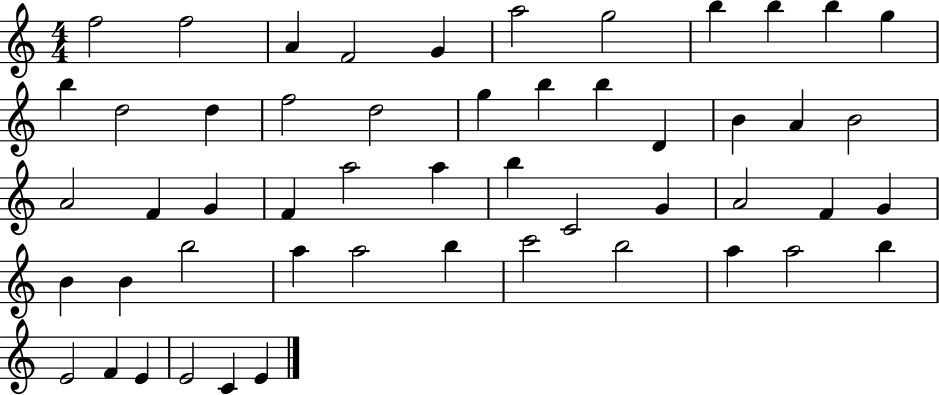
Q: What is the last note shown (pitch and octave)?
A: E4